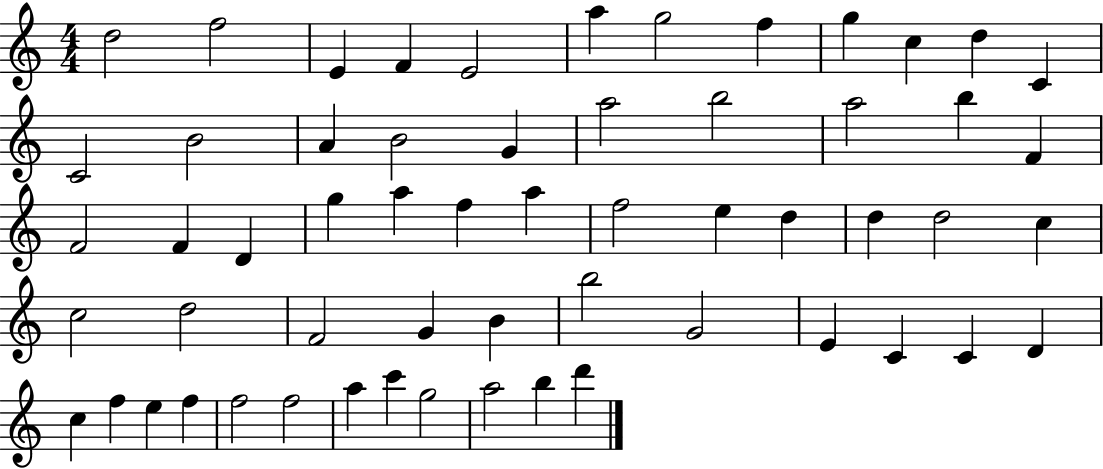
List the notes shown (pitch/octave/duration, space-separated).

D5/h F5/h E4/q F4/q E4/h A5/q G5/h F5/q G5/q C5/q D5/q C4/q C4/h B4/h A4/q B4/h G4/q A5/h B5/h A5/h B5/q F4/q F4/h F4/q D4/q G5/q A5/q F5/q A5/q F5/h E5/q D5/q D5/q D5/h C5/q C5/h D5/h F4/h G4/q B4/q B5/h G4/h E4/q C4/q C4/q D4/q C5/q F5/q E5/q F5/q F5/h F5/h A5/q C6/q G5/h A5/h B5/q D6/q